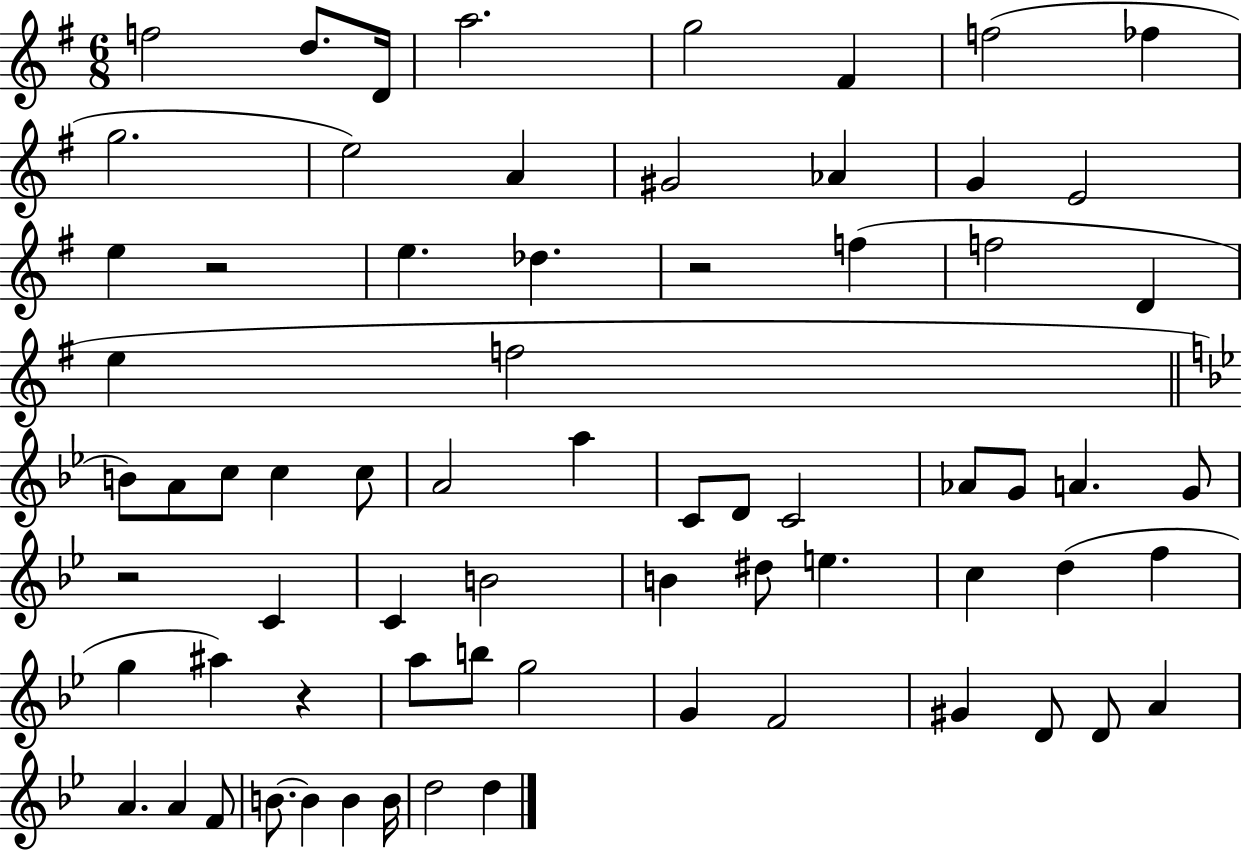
F5/h D5/e. D4/s A5/h. G5/h F#4/q F5/h Fb5/q G5/h. E5/h A4/q G#4/h Ab4/q G4/q E4/h E5/q R/h E5/q. Db5/q. R/h F5/q F5/h D4/q E5/q F5/h B4/e A4/e C5/e C5/q C5/e A4/h A5/q C4/e D4/e C4/h Ab4/e G4/e A4/q. G4/e R/h C4/q C4/q B4/h B4/q D#5/e E5/q. C5/q D5/q F5/q G5/q A#5/q R/q A5/e B5/e G5/h G4/q F4/h G#4/q D4/e D4/e A4/q A4/q. A4/q F4/e B4/e. B4/q B4/q B4/s D5/h D5/q